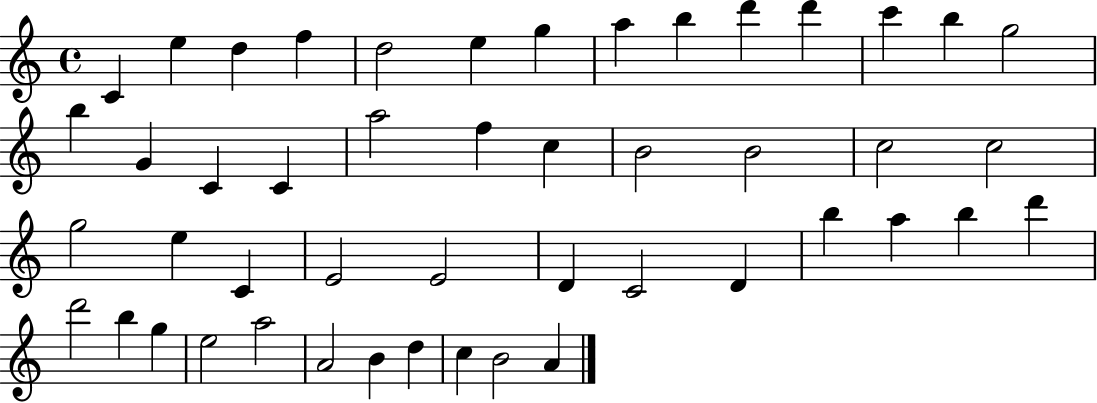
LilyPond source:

{
  \clef treble
  \time 4/4
  \defaultTimeSignature
  \key c \major
  c'4 e''4 d''4 f''4 | d''2 e''4 g''4 | a''4 b''4 d'''4 d'''4 | c'''4 b''4 g''2 | \break b''4 g'4 c'4 c'4 | a''2 f''4 c''4 | b'2 b'2 | c''2 c''2 | \break g''2 e''4 c'4 | e'2 e'2 | d'4 c'2 d'4 | b''4 a''4 b''4 d'''4 | \break d'''2 b''4 g''4 | e''2 a''2 | a'2 b'4 d''4 | c''4 b'2 a'4 | \break \bar "|."
}